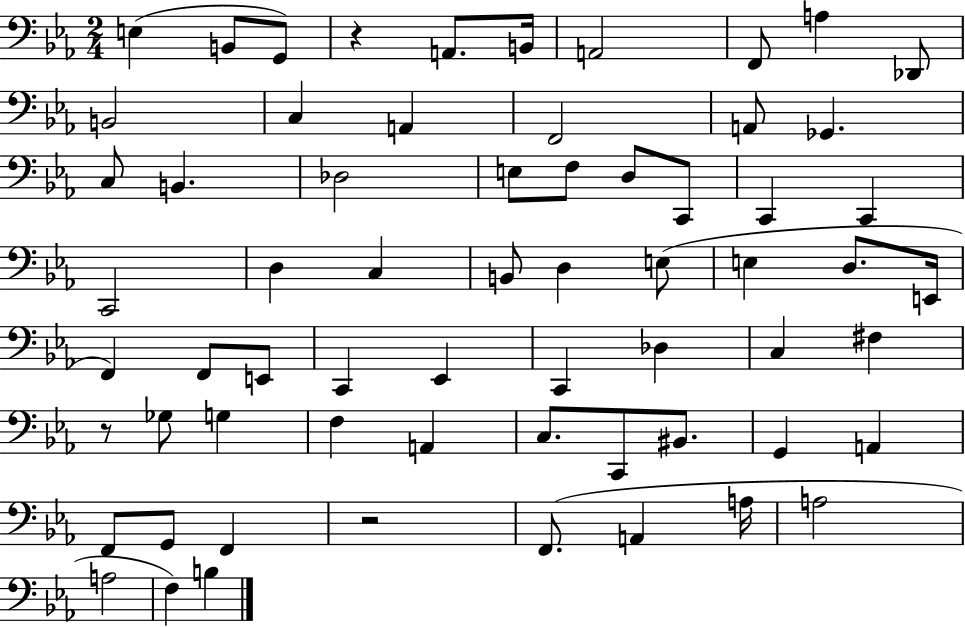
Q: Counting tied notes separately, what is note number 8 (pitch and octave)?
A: A3